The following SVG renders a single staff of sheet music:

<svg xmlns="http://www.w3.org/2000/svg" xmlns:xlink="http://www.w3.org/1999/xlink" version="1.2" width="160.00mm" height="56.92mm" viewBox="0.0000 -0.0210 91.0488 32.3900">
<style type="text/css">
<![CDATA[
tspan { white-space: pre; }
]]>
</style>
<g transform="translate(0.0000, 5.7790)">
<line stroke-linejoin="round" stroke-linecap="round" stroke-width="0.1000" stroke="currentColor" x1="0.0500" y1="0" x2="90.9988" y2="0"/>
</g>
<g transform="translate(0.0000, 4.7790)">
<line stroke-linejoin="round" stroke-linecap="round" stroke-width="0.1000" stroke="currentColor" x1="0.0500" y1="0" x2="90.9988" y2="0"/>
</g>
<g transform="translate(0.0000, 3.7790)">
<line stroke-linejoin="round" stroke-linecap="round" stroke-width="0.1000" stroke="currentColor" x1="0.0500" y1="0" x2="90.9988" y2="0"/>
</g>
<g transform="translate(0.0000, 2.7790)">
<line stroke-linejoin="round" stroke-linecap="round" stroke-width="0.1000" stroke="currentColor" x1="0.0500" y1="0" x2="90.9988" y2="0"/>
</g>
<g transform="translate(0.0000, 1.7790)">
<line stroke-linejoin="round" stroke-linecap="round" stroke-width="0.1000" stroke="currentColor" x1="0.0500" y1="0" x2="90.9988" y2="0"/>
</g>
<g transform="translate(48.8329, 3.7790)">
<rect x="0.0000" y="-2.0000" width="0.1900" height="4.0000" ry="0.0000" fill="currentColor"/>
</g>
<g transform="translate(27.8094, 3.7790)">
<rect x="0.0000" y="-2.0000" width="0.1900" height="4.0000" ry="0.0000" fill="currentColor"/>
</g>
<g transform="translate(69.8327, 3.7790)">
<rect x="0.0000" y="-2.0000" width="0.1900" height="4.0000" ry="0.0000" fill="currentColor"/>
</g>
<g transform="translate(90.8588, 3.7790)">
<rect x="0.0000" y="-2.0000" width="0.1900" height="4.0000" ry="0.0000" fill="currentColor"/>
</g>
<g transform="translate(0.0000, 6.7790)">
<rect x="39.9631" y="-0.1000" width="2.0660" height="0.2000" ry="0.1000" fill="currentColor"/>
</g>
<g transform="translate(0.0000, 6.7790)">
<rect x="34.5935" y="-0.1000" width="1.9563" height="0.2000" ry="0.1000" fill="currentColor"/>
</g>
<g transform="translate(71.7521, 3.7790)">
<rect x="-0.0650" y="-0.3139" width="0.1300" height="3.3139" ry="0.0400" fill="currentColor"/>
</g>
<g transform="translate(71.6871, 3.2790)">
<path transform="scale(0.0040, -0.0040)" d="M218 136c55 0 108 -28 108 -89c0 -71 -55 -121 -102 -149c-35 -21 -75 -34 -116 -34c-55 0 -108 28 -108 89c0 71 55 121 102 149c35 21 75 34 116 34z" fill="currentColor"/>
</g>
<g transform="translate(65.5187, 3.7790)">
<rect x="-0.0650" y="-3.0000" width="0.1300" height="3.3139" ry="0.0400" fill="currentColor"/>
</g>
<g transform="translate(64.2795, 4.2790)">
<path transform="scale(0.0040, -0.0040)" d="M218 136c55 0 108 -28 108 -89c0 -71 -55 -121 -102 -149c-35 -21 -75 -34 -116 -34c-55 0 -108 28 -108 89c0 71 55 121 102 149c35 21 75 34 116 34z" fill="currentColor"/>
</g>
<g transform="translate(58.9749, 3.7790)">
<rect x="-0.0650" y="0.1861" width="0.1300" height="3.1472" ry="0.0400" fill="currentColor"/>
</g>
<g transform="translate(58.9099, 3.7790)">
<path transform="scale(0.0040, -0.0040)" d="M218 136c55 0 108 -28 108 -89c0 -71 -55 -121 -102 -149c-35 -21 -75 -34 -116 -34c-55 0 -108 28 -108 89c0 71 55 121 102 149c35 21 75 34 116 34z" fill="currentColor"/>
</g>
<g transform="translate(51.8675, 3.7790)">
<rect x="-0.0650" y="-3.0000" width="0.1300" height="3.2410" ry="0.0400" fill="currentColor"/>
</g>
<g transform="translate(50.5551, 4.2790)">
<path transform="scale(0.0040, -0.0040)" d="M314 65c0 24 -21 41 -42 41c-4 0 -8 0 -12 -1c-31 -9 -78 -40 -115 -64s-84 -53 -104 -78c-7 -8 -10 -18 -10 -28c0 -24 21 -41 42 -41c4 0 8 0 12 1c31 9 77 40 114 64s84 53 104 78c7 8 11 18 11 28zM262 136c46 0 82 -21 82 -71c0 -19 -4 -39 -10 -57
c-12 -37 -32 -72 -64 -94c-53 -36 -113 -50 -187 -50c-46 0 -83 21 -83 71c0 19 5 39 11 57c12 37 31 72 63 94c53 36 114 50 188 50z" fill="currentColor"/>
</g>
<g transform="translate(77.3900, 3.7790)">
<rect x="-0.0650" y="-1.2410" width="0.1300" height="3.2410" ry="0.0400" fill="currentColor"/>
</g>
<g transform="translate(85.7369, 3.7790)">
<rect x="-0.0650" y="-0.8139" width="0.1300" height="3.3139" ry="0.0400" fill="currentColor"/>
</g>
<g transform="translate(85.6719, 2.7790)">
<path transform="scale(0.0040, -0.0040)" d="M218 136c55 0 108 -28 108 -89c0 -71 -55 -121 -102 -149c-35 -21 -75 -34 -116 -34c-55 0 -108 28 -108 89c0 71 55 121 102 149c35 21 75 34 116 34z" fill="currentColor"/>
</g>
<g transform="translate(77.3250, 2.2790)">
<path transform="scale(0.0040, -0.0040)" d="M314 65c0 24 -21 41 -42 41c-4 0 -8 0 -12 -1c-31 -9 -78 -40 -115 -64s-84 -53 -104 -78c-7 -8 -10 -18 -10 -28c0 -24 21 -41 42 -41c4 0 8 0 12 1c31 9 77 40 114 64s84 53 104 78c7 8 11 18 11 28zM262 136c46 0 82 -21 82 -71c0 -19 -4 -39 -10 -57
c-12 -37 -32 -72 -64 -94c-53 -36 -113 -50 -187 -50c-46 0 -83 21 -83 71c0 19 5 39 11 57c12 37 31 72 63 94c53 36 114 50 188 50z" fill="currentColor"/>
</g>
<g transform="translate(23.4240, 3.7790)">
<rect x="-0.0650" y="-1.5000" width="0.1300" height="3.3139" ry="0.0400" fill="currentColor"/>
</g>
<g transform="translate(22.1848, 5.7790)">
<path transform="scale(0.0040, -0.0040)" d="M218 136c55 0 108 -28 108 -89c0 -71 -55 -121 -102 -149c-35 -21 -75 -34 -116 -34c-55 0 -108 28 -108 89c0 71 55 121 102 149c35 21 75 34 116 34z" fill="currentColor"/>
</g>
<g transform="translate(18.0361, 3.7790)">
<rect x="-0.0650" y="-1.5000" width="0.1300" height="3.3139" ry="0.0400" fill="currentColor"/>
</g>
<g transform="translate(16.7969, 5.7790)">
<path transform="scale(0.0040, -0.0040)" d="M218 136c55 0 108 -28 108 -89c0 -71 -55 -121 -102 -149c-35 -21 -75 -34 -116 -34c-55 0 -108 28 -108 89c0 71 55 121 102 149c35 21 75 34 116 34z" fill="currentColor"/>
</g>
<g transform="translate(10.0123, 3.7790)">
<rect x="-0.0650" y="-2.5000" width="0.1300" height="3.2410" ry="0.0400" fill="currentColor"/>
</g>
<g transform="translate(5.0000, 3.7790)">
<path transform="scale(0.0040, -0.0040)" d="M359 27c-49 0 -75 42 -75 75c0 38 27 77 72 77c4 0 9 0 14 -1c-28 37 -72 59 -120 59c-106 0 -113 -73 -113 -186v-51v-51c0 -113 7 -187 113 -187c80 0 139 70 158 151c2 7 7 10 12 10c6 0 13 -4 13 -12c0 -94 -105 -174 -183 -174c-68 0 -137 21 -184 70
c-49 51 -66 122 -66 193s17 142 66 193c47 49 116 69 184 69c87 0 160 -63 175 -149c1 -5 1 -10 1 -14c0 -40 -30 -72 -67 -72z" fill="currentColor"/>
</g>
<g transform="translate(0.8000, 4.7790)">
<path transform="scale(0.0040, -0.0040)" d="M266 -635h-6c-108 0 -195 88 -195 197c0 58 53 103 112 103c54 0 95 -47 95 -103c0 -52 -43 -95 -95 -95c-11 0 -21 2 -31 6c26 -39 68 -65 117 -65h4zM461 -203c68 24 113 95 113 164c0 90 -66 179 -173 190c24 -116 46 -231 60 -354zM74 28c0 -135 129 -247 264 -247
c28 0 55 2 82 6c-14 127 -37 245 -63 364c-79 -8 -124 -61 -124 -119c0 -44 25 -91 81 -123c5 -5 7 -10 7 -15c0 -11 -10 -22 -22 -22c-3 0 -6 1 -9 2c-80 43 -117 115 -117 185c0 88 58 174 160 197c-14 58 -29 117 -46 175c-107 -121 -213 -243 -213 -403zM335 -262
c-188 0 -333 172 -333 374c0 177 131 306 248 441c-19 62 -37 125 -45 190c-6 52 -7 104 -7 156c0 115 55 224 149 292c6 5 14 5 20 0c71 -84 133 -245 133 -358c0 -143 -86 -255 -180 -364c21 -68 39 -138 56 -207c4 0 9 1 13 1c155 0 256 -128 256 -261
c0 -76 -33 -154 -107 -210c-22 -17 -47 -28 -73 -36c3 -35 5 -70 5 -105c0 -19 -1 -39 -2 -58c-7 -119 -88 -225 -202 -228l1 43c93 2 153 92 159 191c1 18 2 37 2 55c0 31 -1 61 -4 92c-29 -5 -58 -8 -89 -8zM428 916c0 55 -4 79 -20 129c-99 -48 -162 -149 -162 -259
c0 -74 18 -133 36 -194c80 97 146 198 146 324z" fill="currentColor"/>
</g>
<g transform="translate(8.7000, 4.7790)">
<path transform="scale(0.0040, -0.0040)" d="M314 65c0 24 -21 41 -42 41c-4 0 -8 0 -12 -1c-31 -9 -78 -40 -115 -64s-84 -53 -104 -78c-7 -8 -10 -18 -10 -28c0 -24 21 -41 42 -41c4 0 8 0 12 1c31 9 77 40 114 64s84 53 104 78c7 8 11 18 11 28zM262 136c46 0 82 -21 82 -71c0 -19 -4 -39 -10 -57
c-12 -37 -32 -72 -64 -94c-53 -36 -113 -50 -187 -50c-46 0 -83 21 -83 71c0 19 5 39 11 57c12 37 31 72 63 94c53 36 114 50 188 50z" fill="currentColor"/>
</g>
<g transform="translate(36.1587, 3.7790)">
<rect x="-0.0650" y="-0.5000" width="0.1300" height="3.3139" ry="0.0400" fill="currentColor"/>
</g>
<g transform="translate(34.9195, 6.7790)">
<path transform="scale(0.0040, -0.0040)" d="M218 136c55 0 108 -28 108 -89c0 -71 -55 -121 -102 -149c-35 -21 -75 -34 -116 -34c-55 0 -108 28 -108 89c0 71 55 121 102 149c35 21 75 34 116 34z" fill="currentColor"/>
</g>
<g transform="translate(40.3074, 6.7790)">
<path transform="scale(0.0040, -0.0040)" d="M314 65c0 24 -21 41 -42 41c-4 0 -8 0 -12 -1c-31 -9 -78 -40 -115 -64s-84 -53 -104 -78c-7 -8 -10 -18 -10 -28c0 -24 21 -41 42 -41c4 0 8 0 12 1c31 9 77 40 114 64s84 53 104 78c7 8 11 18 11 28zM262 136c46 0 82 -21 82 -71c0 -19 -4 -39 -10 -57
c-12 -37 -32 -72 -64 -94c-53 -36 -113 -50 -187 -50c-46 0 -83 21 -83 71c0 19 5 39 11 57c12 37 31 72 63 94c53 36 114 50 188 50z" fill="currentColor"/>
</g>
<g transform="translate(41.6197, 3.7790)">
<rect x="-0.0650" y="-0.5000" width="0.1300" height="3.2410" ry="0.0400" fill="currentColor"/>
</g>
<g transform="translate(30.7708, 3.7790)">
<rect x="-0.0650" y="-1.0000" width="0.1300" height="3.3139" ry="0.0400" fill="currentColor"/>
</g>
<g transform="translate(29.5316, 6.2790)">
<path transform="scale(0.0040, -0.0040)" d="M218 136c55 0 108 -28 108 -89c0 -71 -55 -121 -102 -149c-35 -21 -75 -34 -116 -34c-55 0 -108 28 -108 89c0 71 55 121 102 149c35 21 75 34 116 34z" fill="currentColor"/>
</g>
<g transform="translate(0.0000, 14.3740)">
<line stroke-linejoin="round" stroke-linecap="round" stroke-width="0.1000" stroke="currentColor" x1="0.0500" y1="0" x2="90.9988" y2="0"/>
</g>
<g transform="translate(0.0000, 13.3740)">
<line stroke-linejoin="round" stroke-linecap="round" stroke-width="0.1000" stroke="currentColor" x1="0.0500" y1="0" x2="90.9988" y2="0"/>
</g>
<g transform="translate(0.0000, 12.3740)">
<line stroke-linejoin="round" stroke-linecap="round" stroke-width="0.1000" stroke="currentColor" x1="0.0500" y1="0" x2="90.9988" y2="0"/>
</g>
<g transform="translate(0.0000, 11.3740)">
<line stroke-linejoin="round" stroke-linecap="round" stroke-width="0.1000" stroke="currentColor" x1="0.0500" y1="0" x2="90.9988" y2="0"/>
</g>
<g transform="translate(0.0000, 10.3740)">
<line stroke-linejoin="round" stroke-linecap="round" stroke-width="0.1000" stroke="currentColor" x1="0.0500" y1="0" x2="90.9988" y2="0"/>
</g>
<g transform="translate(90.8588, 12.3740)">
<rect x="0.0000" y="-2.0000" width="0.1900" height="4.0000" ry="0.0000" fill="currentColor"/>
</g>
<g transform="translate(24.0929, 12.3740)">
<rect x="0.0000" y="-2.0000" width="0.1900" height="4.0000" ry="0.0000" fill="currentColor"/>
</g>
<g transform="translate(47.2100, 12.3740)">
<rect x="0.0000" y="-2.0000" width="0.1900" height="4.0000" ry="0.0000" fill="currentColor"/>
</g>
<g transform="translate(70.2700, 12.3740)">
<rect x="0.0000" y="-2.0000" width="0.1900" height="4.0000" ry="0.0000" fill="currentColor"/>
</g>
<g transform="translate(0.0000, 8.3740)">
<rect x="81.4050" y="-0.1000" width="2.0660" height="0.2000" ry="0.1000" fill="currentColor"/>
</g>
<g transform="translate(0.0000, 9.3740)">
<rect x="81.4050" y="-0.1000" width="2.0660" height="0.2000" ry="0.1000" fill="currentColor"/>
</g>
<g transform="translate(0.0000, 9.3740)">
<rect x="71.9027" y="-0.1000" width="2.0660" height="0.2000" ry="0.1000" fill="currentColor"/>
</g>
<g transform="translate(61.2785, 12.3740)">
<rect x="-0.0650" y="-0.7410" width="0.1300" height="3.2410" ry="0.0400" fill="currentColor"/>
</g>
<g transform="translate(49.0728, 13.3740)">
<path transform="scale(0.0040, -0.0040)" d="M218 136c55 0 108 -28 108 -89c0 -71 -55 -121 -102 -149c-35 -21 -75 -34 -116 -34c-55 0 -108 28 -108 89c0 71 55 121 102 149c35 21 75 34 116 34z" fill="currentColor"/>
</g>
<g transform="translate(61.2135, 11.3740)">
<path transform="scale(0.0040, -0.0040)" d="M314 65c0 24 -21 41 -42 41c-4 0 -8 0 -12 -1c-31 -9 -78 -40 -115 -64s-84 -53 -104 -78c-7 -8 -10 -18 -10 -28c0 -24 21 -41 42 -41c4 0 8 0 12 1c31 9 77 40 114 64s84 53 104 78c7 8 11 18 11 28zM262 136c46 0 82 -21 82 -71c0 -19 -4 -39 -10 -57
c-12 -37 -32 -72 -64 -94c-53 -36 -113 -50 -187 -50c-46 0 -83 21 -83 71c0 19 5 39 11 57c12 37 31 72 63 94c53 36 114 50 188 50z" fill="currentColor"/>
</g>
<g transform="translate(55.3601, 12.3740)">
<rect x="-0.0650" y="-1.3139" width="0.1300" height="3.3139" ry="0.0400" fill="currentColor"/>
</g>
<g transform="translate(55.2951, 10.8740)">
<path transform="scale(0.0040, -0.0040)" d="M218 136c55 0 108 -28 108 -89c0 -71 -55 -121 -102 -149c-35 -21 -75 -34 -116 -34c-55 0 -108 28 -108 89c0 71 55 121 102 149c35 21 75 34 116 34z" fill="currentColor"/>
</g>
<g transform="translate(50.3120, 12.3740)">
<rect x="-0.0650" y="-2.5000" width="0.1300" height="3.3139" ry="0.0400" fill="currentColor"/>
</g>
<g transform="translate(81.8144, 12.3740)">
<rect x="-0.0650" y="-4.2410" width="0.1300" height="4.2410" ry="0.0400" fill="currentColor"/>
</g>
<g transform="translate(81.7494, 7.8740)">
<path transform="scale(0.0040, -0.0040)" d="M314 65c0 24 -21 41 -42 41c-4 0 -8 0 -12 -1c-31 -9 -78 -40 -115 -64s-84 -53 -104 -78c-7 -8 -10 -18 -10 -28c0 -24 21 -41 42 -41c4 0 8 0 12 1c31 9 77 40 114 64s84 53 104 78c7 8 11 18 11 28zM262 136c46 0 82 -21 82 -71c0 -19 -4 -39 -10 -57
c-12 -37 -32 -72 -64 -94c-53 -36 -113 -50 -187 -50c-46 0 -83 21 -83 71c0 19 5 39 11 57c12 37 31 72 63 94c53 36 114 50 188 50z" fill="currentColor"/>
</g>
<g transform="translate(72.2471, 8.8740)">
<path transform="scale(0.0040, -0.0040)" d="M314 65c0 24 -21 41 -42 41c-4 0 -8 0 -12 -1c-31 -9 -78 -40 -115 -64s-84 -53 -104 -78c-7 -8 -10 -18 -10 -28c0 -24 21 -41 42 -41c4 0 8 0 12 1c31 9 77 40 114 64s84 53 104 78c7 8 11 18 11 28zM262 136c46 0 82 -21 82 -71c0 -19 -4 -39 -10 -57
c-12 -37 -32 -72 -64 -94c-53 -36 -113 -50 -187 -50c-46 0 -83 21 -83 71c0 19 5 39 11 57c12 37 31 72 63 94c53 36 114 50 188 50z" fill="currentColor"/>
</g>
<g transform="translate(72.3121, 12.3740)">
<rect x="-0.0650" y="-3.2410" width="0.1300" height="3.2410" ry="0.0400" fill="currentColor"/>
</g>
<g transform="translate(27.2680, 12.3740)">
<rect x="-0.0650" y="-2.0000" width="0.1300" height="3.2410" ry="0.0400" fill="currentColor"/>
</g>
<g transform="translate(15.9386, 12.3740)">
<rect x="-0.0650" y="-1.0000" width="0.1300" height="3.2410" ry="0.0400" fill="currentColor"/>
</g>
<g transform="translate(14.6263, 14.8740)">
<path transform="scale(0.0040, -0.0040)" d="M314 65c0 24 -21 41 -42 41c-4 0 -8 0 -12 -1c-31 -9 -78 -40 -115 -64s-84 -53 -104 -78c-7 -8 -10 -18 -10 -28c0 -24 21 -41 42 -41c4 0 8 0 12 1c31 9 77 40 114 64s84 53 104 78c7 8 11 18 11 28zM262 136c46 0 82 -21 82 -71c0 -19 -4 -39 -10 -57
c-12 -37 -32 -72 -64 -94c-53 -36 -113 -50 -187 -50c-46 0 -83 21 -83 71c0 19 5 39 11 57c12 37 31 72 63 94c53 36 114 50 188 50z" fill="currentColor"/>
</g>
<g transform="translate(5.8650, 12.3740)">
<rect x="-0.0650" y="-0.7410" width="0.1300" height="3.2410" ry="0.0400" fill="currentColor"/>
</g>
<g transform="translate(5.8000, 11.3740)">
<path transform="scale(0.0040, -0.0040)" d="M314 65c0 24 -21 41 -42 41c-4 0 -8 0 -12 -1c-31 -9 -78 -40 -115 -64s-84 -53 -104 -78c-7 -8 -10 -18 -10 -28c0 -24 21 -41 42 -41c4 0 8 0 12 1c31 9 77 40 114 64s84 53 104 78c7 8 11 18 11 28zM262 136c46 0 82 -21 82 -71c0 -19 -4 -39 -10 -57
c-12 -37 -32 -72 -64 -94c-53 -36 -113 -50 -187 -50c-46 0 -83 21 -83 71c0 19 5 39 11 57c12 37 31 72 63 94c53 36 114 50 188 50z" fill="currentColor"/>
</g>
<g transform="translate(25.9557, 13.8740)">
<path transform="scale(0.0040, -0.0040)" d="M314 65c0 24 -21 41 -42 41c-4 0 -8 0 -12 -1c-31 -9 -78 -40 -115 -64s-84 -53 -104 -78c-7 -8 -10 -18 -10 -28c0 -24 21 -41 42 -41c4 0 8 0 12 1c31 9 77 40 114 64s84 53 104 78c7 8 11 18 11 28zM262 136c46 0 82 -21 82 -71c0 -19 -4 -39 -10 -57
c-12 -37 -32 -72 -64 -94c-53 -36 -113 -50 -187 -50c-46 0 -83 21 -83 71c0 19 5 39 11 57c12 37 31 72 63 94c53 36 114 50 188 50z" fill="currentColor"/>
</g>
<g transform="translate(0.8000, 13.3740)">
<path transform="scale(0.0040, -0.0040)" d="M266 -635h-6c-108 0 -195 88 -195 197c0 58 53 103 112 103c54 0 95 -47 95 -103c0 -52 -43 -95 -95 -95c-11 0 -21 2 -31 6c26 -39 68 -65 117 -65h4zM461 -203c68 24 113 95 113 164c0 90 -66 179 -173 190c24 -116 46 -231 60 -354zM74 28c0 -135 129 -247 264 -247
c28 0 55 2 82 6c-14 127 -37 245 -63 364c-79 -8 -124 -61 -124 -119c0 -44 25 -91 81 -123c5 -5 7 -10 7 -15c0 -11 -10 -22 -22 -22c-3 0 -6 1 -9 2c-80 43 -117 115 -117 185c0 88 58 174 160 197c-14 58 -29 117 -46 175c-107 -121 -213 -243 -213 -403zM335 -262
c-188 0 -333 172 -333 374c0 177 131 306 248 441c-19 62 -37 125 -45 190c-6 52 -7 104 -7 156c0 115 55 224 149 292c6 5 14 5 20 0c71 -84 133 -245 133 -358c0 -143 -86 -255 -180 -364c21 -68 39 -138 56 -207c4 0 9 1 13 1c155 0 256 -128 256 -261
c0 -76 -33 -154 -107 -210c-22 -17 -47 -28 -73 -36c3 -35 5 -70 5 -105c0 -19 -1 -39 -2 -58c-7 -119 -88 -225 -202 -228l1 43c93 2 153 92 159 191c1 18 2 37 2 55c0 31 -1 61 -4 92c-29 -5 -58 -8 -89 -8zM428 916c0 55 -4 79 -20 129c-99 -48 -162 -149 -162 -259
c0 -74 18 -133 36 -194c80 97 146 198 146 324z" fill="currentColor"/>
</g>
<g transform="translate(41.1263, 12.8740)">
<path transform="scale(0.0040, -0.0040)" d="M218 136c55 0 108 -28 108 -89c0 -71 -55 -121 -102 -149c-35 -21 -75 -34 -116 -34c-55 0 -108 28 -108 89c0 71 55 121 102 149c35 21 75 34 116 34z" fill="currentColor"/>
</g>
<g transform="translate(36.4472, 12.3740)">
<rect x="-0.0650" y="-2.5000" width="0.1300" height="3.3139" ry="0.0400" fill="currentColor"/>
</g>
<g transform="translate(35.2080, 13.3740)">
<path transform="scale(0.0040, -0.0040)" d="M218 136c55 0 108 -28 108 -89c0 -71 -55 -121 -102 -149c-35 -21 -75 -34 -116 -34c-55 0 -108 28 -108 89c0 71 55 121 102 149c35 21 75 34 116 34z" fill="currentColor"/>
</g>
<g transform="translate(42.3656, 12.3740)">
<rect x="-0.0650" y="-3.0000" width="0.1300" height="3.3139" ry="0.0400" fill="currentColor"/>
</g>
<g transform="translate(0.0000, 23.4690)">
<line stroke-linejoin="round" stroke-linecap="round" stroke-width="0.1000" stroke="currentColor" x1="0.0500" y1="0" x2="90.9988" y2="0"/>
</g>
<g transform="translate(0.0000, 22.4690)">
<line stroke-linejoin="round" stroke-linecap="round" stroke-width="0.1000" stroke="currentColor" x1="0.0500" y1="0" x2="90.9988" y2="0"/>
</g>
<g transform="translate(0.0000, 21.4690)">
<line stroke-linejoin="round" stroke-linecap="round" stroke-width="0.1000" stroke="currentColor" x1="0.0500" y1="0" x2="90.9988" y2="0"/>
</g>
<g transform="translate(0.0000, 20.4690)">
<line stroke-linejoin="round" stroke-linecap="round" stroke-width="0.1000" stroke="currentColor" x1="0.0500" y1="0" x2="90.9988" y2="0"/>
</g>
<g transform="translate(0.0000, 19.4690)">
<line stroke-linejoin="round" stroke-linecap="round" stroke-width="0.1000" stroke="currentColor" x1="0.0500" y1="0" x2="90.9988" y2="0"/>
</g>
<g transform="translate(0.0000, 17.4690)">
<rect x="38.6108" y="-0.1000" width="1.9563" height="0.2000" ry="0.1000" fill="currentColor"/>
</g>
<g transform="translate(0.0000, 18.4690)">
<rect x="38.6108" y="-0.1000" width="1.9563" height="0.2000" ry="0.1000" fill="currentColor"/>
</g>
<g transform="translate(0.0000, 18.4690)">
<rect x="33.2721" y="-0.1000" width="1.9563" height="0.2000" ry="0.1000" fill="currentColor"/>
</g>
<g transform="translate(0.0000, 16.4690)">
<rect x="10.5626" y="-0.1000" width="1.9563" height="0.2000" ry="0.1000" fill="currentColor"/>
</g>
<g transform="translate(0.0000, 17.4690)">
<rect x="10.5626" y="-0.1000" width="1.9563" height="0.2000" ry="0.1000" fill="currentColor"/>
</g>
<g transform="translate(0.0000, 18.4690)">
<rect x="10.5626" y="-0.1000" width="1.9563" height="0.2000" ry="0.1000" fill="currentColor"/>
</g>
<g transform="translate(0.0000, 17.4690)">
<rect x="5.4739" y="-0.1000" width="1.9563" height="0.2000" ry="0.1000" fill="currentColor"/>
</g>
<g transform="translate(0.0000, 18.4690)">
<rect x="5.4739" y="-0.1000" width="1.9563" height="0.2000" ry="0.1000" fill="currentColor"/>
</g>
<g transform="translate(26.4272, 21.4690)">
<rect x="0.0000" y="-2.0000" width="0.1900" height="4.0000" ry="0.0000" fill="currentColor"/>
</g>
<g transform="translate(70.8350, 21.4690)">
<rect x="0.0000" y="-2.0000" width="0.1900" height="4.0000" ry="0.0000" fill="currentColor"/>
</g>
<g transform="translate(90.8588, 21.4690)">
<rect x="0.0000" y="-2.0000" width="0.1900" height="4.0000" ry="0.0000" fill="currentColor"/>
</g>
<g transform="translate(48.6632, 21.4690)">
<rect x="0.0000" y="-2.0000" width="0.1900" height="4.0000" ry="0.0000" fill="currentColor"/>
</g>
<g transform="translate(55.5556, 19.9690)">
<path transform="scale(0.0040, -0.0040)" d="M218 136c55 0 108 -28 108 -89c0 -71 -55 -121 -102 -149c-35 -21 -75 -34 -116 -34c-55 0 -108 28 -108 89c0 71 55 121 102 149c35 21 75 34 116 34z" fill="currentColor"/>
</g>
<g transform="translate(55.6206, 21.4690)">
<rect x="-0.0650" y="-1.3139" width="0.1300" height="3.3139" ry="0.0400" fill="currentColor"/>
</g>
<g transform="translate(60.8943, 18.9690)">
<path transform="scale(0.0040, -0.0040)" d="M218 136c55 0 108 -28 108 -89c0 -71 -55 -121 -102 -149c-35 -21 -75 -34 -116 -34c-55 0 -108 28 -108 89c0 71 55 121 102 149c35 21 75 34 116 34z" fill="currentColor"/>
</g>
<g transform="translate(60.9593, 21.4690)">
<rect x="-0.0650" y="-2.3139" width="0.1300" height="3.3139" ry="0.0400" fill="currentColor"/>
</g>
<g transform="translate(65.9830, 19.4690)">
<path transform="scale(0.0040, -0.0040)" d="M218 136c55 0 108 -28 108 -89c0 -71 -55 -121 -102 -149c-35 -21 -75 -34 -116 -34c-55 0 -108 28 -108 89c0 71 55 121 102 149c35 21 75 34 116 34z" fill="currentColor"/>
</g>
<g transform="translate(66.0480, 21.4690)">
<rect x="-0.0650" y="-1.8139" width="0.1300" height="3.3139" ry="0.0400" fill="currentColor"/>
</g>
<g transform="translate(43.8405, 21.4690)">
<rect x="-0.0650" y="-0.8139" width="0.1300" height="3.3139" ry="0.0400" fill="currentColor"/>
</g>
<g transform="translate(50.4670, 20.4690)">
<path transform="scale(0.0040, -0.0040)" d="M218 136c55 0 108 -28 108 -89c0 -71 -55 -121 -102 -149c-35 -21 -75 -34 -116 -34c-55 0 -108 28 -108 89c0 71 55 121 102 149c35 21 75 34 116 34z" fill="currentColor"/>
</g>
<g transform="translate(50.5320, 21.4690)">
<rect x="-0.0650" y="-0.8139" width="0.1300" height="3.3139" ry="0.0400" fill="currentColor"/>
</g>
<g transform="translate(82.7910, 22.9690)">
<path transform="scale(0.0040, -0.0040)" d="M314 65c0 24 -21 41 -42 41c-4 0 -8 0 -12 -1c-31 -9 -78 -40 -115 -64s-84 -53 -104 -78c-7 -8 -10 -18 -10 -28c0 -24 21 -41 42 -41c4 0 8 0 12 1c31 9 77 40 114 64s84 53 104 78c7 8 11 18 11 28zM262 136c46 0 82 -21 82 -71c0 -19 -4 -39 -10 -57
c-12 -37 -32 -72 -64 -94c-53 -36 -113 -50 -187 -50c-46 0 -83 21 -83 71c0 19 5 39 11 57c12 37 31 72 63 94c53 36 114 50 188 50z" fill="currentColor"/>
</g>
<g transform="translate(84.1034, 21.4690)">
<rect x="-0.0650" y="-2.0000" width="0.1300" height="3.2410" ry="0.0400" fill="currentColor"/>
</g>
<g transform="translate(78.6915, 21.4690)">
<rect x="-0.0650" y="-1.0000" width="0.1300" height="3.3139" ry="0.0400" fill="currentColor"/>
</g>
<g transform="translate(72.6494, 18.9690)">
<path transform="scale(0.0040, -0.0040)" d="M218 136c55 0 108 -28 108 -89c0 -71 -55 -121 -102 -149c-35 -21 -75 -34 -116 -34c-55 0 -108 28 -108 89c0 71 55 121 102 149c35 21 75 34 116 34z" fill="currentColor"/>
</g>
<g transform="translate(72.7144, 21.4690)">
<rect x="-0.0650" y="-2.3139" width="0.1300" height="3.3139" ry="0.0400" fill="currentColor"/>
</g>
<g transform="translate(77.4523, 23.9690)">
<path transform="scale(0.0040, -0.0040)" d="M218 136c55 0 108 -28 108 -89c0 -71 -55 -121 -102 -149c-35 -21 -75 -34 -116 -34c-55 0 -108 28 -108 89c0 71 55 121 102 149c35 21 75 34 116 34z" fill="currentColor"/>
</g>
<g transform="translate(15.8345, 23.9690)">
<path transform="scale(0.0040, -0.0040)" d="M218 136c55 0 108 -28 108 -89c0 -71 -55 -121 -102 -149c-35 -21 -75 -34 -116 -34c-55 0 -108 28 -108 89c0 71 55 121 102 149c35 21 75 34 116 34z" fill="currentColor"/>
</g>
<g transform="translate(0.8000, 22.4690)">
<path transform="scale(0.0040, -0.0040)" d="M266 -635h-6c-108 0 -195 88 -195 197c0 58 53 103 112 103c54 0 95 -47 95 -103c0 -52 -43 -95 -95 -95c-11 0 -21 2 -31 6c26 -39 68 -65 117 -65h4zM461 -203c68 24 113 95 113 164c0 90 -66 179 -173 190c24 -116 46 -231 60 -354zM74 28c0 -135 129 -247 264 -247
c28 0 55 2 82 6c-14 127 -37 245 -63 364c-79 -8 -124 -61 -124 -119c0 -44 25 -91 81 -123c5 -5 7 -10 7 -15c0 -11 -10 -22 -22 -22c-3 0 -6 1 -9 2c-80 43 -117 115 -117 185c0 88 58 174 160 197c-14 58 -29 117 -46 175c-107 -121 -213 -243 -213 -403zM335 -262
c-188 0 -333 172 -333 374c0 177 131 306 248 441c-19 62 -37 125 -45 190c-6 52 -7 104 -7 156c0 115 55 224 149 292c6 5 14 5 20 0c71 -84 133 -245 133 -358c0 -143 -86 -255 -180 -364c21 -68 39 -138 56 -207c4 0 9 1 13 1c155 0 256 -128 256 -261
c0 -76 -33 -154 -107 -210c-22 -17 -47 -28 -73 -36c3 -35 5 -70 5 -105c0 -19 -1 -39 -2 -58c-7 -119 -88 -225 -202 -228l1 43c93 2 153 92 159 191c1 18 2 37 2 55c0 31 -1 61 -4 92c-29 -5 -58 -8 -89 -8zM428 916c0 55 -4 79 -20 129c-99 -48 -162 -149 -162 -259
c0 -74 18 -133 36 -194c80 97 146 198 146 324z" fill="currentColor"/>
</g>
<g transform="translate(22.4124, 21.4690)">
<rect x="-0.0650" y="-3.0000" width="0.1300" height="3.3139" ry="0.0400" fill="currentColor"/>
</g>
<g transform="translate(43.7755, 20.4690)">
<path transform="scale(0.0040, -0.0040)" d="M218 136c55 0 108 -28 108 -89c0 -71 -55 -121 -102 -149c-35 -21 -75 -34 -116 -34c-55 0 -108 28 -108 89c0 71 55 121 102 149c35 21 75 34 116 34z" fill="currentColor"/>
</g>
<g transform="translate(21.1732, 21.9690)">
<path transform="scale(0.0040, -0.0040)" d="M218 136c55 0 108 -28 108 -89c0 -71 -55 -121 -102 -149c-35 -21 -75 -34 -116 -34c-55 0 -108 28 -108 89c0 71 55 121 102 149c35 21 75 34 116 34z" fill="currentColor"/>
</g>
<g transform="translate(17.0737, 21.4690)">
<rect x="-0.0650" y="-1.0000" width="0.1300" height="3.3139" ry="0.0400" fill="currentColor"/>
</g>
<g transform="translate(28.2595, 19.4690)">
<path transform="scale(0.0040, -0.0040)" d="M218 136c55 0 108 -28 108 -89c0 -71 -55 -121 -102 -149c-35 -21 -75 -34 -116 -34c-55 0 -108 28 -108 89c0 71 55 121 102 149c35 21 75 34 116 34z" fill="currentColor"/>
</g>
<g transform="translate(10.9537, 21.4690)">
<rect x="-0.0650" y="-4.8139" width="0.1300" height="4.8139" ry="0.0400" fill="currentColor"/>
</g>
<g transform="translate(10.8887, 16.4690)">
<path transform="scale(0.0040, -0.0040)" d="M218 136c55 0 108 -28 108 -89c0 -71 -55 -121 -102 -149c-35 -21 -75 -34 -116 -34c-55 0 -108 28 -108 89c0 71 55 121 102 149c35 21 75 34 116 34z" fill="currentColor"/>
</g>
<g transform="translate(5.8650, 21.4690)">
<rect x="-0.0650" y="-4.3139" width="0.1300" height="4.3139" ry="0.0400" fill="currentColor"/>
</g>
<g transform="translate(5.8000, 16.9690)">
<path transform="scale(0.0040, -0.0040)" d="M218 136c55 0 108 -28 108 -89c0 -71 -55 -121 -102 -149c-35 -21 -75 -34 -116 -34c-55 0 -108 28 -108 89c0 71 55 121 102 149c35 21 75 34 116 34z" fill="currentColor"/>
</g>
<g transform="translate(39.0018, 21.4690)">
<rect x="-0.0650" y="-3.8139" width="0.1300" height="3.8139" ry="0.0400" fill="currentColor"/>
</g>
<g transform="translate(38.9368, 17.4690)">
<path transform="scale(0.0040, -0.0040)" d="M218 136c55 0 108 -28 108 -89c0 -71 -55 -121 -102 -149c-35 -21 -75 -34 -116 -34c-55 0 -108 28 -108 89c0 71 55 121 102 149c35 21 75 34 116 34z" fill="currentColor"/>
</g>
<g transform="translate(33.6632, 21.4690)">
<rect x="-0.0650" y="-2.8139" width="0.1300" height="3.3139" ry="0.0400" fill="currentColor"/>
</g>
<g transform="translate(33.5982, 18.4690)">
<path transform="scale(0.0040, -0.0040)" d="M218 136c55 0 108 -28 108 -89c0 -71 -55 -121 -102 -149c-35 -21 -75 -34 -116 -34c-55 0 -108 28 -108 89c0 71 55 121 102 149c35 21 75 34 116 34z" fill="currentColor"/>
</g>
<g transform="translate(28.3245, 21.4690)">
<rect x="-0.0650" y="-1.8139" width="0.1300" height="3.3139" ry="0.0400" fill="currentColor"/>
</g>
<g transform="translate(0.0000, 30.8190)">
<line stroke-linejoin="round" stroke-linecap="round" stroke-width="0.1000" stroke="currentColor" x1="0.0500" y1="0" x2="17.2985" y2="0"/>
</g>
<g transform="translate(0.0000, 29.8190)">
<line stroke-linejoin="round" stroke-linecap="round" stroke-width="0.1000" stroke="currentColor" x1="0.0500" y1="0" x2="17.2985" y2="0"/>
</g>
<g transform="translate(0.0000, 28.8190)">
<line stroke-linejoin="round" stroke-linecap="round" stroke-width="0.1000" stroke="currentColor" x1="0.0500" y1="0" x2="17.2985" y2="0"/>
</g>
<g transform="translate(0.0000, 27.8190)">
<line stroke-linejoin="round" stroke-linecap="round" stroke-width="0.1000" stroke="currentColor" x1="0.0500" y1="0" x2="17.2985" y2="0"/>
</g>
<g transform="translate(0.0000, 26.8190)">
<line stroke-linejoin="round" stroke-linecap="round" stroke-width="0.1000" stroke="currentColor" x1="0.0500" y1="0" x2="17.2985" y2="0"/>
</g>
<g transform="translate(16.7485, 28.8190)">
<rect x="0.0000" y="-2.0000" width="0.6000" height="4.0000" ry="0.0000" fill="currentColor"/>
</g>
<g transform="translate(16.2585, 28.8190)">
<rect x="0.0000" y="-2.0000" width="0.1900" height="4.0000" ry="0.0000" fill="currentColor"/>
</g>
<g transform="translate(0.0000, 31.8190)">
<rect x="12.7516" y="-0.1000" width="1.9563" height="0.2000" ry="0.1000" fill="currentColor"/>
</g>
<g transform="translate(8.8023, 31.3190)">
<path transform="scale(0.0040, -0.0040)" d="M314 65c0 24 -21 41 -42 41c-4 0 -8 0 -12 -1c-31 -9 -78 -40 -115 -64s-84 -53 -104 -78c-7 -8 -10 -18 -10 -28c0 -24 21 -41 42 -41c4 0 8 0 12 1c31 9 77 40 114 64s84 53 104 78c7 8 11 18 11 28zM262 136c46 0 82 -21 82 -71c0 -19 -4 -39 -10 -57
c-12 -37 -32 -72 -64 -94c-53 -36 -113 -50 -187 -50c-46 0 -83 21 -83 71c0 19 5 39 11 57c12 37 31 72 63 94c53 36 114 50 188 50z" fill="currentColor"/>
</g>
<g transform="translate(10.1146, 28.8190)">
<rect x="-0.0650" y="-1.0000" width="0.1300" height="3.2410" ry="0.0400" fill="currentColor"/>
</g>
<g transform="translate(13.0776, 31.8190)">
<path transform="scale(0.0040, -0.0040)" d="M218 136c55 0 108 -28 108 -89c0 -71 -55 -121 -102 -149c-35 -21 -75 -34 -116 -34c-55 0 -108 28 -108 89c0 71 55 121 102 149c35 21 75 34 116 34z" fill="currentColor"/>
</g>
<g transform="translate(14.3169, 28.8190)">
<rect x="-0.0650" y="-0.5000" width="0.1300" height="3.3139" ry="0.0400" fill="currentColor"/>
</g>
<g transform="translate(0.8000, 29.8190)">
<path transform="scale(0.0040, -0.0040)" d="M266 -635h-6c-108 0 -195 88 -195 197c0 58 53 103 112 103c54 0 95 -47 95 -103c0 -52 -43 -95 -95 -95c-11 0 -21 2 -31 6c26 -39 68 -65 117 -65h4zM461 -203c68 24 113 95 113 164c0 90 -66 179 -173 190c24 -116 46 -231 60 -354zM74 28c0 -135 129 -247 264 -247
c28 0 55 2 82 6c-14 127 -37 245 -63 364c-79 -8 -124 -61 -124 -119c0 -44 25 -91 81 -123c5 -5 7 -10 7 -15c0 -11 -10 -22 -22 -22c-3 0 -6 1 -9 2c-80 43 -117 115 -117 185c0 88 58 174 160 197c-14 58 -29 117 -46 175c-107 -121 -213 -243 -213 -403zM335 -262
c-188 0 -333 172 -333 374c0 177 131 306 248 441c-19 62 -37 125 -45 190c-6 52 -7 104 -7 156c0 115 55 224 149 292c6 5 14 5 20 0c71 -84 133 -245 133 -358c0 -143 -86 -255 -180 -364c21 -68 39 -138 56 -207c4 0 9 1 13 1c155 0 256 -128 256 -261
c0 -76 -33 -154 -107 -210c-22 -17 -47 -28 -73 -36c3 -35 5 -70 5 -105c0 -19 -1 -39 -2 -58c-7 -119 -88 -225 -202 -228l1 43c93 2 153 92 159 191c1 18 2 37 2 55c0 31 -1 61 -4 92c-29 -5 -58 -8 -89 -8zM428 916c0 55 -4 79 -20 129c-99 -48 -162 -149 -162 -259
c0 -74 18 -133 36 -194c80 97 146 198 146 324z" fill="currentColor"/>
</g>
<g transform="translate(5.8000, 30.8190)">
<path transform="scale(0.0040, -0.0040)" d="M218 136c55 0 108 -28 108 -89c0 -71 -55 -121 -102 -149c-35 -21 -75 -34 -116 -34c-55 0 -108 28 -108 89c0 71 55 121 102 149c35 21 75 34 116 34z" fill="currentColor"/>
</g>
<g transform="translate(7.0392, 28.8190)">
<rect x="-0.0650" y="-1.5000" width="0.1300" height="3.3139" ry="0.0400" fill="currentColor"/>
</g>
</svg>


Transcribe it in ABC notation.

X:1
T:
M:C
L:1/8
K:C
G4 E2 E2 | D2 C2 C4 | A4 B2 A2 | c2 e4 d2 |
d4 D4 | F4 G2 A2 | G2 e2 d4 | b4 d'4 |
d'2 e'2 D2 A2 | f2 a2 c'2 d2 | d2 e2 g2 f2 | g2 D2 F4 |
E2 D4 C2 |]